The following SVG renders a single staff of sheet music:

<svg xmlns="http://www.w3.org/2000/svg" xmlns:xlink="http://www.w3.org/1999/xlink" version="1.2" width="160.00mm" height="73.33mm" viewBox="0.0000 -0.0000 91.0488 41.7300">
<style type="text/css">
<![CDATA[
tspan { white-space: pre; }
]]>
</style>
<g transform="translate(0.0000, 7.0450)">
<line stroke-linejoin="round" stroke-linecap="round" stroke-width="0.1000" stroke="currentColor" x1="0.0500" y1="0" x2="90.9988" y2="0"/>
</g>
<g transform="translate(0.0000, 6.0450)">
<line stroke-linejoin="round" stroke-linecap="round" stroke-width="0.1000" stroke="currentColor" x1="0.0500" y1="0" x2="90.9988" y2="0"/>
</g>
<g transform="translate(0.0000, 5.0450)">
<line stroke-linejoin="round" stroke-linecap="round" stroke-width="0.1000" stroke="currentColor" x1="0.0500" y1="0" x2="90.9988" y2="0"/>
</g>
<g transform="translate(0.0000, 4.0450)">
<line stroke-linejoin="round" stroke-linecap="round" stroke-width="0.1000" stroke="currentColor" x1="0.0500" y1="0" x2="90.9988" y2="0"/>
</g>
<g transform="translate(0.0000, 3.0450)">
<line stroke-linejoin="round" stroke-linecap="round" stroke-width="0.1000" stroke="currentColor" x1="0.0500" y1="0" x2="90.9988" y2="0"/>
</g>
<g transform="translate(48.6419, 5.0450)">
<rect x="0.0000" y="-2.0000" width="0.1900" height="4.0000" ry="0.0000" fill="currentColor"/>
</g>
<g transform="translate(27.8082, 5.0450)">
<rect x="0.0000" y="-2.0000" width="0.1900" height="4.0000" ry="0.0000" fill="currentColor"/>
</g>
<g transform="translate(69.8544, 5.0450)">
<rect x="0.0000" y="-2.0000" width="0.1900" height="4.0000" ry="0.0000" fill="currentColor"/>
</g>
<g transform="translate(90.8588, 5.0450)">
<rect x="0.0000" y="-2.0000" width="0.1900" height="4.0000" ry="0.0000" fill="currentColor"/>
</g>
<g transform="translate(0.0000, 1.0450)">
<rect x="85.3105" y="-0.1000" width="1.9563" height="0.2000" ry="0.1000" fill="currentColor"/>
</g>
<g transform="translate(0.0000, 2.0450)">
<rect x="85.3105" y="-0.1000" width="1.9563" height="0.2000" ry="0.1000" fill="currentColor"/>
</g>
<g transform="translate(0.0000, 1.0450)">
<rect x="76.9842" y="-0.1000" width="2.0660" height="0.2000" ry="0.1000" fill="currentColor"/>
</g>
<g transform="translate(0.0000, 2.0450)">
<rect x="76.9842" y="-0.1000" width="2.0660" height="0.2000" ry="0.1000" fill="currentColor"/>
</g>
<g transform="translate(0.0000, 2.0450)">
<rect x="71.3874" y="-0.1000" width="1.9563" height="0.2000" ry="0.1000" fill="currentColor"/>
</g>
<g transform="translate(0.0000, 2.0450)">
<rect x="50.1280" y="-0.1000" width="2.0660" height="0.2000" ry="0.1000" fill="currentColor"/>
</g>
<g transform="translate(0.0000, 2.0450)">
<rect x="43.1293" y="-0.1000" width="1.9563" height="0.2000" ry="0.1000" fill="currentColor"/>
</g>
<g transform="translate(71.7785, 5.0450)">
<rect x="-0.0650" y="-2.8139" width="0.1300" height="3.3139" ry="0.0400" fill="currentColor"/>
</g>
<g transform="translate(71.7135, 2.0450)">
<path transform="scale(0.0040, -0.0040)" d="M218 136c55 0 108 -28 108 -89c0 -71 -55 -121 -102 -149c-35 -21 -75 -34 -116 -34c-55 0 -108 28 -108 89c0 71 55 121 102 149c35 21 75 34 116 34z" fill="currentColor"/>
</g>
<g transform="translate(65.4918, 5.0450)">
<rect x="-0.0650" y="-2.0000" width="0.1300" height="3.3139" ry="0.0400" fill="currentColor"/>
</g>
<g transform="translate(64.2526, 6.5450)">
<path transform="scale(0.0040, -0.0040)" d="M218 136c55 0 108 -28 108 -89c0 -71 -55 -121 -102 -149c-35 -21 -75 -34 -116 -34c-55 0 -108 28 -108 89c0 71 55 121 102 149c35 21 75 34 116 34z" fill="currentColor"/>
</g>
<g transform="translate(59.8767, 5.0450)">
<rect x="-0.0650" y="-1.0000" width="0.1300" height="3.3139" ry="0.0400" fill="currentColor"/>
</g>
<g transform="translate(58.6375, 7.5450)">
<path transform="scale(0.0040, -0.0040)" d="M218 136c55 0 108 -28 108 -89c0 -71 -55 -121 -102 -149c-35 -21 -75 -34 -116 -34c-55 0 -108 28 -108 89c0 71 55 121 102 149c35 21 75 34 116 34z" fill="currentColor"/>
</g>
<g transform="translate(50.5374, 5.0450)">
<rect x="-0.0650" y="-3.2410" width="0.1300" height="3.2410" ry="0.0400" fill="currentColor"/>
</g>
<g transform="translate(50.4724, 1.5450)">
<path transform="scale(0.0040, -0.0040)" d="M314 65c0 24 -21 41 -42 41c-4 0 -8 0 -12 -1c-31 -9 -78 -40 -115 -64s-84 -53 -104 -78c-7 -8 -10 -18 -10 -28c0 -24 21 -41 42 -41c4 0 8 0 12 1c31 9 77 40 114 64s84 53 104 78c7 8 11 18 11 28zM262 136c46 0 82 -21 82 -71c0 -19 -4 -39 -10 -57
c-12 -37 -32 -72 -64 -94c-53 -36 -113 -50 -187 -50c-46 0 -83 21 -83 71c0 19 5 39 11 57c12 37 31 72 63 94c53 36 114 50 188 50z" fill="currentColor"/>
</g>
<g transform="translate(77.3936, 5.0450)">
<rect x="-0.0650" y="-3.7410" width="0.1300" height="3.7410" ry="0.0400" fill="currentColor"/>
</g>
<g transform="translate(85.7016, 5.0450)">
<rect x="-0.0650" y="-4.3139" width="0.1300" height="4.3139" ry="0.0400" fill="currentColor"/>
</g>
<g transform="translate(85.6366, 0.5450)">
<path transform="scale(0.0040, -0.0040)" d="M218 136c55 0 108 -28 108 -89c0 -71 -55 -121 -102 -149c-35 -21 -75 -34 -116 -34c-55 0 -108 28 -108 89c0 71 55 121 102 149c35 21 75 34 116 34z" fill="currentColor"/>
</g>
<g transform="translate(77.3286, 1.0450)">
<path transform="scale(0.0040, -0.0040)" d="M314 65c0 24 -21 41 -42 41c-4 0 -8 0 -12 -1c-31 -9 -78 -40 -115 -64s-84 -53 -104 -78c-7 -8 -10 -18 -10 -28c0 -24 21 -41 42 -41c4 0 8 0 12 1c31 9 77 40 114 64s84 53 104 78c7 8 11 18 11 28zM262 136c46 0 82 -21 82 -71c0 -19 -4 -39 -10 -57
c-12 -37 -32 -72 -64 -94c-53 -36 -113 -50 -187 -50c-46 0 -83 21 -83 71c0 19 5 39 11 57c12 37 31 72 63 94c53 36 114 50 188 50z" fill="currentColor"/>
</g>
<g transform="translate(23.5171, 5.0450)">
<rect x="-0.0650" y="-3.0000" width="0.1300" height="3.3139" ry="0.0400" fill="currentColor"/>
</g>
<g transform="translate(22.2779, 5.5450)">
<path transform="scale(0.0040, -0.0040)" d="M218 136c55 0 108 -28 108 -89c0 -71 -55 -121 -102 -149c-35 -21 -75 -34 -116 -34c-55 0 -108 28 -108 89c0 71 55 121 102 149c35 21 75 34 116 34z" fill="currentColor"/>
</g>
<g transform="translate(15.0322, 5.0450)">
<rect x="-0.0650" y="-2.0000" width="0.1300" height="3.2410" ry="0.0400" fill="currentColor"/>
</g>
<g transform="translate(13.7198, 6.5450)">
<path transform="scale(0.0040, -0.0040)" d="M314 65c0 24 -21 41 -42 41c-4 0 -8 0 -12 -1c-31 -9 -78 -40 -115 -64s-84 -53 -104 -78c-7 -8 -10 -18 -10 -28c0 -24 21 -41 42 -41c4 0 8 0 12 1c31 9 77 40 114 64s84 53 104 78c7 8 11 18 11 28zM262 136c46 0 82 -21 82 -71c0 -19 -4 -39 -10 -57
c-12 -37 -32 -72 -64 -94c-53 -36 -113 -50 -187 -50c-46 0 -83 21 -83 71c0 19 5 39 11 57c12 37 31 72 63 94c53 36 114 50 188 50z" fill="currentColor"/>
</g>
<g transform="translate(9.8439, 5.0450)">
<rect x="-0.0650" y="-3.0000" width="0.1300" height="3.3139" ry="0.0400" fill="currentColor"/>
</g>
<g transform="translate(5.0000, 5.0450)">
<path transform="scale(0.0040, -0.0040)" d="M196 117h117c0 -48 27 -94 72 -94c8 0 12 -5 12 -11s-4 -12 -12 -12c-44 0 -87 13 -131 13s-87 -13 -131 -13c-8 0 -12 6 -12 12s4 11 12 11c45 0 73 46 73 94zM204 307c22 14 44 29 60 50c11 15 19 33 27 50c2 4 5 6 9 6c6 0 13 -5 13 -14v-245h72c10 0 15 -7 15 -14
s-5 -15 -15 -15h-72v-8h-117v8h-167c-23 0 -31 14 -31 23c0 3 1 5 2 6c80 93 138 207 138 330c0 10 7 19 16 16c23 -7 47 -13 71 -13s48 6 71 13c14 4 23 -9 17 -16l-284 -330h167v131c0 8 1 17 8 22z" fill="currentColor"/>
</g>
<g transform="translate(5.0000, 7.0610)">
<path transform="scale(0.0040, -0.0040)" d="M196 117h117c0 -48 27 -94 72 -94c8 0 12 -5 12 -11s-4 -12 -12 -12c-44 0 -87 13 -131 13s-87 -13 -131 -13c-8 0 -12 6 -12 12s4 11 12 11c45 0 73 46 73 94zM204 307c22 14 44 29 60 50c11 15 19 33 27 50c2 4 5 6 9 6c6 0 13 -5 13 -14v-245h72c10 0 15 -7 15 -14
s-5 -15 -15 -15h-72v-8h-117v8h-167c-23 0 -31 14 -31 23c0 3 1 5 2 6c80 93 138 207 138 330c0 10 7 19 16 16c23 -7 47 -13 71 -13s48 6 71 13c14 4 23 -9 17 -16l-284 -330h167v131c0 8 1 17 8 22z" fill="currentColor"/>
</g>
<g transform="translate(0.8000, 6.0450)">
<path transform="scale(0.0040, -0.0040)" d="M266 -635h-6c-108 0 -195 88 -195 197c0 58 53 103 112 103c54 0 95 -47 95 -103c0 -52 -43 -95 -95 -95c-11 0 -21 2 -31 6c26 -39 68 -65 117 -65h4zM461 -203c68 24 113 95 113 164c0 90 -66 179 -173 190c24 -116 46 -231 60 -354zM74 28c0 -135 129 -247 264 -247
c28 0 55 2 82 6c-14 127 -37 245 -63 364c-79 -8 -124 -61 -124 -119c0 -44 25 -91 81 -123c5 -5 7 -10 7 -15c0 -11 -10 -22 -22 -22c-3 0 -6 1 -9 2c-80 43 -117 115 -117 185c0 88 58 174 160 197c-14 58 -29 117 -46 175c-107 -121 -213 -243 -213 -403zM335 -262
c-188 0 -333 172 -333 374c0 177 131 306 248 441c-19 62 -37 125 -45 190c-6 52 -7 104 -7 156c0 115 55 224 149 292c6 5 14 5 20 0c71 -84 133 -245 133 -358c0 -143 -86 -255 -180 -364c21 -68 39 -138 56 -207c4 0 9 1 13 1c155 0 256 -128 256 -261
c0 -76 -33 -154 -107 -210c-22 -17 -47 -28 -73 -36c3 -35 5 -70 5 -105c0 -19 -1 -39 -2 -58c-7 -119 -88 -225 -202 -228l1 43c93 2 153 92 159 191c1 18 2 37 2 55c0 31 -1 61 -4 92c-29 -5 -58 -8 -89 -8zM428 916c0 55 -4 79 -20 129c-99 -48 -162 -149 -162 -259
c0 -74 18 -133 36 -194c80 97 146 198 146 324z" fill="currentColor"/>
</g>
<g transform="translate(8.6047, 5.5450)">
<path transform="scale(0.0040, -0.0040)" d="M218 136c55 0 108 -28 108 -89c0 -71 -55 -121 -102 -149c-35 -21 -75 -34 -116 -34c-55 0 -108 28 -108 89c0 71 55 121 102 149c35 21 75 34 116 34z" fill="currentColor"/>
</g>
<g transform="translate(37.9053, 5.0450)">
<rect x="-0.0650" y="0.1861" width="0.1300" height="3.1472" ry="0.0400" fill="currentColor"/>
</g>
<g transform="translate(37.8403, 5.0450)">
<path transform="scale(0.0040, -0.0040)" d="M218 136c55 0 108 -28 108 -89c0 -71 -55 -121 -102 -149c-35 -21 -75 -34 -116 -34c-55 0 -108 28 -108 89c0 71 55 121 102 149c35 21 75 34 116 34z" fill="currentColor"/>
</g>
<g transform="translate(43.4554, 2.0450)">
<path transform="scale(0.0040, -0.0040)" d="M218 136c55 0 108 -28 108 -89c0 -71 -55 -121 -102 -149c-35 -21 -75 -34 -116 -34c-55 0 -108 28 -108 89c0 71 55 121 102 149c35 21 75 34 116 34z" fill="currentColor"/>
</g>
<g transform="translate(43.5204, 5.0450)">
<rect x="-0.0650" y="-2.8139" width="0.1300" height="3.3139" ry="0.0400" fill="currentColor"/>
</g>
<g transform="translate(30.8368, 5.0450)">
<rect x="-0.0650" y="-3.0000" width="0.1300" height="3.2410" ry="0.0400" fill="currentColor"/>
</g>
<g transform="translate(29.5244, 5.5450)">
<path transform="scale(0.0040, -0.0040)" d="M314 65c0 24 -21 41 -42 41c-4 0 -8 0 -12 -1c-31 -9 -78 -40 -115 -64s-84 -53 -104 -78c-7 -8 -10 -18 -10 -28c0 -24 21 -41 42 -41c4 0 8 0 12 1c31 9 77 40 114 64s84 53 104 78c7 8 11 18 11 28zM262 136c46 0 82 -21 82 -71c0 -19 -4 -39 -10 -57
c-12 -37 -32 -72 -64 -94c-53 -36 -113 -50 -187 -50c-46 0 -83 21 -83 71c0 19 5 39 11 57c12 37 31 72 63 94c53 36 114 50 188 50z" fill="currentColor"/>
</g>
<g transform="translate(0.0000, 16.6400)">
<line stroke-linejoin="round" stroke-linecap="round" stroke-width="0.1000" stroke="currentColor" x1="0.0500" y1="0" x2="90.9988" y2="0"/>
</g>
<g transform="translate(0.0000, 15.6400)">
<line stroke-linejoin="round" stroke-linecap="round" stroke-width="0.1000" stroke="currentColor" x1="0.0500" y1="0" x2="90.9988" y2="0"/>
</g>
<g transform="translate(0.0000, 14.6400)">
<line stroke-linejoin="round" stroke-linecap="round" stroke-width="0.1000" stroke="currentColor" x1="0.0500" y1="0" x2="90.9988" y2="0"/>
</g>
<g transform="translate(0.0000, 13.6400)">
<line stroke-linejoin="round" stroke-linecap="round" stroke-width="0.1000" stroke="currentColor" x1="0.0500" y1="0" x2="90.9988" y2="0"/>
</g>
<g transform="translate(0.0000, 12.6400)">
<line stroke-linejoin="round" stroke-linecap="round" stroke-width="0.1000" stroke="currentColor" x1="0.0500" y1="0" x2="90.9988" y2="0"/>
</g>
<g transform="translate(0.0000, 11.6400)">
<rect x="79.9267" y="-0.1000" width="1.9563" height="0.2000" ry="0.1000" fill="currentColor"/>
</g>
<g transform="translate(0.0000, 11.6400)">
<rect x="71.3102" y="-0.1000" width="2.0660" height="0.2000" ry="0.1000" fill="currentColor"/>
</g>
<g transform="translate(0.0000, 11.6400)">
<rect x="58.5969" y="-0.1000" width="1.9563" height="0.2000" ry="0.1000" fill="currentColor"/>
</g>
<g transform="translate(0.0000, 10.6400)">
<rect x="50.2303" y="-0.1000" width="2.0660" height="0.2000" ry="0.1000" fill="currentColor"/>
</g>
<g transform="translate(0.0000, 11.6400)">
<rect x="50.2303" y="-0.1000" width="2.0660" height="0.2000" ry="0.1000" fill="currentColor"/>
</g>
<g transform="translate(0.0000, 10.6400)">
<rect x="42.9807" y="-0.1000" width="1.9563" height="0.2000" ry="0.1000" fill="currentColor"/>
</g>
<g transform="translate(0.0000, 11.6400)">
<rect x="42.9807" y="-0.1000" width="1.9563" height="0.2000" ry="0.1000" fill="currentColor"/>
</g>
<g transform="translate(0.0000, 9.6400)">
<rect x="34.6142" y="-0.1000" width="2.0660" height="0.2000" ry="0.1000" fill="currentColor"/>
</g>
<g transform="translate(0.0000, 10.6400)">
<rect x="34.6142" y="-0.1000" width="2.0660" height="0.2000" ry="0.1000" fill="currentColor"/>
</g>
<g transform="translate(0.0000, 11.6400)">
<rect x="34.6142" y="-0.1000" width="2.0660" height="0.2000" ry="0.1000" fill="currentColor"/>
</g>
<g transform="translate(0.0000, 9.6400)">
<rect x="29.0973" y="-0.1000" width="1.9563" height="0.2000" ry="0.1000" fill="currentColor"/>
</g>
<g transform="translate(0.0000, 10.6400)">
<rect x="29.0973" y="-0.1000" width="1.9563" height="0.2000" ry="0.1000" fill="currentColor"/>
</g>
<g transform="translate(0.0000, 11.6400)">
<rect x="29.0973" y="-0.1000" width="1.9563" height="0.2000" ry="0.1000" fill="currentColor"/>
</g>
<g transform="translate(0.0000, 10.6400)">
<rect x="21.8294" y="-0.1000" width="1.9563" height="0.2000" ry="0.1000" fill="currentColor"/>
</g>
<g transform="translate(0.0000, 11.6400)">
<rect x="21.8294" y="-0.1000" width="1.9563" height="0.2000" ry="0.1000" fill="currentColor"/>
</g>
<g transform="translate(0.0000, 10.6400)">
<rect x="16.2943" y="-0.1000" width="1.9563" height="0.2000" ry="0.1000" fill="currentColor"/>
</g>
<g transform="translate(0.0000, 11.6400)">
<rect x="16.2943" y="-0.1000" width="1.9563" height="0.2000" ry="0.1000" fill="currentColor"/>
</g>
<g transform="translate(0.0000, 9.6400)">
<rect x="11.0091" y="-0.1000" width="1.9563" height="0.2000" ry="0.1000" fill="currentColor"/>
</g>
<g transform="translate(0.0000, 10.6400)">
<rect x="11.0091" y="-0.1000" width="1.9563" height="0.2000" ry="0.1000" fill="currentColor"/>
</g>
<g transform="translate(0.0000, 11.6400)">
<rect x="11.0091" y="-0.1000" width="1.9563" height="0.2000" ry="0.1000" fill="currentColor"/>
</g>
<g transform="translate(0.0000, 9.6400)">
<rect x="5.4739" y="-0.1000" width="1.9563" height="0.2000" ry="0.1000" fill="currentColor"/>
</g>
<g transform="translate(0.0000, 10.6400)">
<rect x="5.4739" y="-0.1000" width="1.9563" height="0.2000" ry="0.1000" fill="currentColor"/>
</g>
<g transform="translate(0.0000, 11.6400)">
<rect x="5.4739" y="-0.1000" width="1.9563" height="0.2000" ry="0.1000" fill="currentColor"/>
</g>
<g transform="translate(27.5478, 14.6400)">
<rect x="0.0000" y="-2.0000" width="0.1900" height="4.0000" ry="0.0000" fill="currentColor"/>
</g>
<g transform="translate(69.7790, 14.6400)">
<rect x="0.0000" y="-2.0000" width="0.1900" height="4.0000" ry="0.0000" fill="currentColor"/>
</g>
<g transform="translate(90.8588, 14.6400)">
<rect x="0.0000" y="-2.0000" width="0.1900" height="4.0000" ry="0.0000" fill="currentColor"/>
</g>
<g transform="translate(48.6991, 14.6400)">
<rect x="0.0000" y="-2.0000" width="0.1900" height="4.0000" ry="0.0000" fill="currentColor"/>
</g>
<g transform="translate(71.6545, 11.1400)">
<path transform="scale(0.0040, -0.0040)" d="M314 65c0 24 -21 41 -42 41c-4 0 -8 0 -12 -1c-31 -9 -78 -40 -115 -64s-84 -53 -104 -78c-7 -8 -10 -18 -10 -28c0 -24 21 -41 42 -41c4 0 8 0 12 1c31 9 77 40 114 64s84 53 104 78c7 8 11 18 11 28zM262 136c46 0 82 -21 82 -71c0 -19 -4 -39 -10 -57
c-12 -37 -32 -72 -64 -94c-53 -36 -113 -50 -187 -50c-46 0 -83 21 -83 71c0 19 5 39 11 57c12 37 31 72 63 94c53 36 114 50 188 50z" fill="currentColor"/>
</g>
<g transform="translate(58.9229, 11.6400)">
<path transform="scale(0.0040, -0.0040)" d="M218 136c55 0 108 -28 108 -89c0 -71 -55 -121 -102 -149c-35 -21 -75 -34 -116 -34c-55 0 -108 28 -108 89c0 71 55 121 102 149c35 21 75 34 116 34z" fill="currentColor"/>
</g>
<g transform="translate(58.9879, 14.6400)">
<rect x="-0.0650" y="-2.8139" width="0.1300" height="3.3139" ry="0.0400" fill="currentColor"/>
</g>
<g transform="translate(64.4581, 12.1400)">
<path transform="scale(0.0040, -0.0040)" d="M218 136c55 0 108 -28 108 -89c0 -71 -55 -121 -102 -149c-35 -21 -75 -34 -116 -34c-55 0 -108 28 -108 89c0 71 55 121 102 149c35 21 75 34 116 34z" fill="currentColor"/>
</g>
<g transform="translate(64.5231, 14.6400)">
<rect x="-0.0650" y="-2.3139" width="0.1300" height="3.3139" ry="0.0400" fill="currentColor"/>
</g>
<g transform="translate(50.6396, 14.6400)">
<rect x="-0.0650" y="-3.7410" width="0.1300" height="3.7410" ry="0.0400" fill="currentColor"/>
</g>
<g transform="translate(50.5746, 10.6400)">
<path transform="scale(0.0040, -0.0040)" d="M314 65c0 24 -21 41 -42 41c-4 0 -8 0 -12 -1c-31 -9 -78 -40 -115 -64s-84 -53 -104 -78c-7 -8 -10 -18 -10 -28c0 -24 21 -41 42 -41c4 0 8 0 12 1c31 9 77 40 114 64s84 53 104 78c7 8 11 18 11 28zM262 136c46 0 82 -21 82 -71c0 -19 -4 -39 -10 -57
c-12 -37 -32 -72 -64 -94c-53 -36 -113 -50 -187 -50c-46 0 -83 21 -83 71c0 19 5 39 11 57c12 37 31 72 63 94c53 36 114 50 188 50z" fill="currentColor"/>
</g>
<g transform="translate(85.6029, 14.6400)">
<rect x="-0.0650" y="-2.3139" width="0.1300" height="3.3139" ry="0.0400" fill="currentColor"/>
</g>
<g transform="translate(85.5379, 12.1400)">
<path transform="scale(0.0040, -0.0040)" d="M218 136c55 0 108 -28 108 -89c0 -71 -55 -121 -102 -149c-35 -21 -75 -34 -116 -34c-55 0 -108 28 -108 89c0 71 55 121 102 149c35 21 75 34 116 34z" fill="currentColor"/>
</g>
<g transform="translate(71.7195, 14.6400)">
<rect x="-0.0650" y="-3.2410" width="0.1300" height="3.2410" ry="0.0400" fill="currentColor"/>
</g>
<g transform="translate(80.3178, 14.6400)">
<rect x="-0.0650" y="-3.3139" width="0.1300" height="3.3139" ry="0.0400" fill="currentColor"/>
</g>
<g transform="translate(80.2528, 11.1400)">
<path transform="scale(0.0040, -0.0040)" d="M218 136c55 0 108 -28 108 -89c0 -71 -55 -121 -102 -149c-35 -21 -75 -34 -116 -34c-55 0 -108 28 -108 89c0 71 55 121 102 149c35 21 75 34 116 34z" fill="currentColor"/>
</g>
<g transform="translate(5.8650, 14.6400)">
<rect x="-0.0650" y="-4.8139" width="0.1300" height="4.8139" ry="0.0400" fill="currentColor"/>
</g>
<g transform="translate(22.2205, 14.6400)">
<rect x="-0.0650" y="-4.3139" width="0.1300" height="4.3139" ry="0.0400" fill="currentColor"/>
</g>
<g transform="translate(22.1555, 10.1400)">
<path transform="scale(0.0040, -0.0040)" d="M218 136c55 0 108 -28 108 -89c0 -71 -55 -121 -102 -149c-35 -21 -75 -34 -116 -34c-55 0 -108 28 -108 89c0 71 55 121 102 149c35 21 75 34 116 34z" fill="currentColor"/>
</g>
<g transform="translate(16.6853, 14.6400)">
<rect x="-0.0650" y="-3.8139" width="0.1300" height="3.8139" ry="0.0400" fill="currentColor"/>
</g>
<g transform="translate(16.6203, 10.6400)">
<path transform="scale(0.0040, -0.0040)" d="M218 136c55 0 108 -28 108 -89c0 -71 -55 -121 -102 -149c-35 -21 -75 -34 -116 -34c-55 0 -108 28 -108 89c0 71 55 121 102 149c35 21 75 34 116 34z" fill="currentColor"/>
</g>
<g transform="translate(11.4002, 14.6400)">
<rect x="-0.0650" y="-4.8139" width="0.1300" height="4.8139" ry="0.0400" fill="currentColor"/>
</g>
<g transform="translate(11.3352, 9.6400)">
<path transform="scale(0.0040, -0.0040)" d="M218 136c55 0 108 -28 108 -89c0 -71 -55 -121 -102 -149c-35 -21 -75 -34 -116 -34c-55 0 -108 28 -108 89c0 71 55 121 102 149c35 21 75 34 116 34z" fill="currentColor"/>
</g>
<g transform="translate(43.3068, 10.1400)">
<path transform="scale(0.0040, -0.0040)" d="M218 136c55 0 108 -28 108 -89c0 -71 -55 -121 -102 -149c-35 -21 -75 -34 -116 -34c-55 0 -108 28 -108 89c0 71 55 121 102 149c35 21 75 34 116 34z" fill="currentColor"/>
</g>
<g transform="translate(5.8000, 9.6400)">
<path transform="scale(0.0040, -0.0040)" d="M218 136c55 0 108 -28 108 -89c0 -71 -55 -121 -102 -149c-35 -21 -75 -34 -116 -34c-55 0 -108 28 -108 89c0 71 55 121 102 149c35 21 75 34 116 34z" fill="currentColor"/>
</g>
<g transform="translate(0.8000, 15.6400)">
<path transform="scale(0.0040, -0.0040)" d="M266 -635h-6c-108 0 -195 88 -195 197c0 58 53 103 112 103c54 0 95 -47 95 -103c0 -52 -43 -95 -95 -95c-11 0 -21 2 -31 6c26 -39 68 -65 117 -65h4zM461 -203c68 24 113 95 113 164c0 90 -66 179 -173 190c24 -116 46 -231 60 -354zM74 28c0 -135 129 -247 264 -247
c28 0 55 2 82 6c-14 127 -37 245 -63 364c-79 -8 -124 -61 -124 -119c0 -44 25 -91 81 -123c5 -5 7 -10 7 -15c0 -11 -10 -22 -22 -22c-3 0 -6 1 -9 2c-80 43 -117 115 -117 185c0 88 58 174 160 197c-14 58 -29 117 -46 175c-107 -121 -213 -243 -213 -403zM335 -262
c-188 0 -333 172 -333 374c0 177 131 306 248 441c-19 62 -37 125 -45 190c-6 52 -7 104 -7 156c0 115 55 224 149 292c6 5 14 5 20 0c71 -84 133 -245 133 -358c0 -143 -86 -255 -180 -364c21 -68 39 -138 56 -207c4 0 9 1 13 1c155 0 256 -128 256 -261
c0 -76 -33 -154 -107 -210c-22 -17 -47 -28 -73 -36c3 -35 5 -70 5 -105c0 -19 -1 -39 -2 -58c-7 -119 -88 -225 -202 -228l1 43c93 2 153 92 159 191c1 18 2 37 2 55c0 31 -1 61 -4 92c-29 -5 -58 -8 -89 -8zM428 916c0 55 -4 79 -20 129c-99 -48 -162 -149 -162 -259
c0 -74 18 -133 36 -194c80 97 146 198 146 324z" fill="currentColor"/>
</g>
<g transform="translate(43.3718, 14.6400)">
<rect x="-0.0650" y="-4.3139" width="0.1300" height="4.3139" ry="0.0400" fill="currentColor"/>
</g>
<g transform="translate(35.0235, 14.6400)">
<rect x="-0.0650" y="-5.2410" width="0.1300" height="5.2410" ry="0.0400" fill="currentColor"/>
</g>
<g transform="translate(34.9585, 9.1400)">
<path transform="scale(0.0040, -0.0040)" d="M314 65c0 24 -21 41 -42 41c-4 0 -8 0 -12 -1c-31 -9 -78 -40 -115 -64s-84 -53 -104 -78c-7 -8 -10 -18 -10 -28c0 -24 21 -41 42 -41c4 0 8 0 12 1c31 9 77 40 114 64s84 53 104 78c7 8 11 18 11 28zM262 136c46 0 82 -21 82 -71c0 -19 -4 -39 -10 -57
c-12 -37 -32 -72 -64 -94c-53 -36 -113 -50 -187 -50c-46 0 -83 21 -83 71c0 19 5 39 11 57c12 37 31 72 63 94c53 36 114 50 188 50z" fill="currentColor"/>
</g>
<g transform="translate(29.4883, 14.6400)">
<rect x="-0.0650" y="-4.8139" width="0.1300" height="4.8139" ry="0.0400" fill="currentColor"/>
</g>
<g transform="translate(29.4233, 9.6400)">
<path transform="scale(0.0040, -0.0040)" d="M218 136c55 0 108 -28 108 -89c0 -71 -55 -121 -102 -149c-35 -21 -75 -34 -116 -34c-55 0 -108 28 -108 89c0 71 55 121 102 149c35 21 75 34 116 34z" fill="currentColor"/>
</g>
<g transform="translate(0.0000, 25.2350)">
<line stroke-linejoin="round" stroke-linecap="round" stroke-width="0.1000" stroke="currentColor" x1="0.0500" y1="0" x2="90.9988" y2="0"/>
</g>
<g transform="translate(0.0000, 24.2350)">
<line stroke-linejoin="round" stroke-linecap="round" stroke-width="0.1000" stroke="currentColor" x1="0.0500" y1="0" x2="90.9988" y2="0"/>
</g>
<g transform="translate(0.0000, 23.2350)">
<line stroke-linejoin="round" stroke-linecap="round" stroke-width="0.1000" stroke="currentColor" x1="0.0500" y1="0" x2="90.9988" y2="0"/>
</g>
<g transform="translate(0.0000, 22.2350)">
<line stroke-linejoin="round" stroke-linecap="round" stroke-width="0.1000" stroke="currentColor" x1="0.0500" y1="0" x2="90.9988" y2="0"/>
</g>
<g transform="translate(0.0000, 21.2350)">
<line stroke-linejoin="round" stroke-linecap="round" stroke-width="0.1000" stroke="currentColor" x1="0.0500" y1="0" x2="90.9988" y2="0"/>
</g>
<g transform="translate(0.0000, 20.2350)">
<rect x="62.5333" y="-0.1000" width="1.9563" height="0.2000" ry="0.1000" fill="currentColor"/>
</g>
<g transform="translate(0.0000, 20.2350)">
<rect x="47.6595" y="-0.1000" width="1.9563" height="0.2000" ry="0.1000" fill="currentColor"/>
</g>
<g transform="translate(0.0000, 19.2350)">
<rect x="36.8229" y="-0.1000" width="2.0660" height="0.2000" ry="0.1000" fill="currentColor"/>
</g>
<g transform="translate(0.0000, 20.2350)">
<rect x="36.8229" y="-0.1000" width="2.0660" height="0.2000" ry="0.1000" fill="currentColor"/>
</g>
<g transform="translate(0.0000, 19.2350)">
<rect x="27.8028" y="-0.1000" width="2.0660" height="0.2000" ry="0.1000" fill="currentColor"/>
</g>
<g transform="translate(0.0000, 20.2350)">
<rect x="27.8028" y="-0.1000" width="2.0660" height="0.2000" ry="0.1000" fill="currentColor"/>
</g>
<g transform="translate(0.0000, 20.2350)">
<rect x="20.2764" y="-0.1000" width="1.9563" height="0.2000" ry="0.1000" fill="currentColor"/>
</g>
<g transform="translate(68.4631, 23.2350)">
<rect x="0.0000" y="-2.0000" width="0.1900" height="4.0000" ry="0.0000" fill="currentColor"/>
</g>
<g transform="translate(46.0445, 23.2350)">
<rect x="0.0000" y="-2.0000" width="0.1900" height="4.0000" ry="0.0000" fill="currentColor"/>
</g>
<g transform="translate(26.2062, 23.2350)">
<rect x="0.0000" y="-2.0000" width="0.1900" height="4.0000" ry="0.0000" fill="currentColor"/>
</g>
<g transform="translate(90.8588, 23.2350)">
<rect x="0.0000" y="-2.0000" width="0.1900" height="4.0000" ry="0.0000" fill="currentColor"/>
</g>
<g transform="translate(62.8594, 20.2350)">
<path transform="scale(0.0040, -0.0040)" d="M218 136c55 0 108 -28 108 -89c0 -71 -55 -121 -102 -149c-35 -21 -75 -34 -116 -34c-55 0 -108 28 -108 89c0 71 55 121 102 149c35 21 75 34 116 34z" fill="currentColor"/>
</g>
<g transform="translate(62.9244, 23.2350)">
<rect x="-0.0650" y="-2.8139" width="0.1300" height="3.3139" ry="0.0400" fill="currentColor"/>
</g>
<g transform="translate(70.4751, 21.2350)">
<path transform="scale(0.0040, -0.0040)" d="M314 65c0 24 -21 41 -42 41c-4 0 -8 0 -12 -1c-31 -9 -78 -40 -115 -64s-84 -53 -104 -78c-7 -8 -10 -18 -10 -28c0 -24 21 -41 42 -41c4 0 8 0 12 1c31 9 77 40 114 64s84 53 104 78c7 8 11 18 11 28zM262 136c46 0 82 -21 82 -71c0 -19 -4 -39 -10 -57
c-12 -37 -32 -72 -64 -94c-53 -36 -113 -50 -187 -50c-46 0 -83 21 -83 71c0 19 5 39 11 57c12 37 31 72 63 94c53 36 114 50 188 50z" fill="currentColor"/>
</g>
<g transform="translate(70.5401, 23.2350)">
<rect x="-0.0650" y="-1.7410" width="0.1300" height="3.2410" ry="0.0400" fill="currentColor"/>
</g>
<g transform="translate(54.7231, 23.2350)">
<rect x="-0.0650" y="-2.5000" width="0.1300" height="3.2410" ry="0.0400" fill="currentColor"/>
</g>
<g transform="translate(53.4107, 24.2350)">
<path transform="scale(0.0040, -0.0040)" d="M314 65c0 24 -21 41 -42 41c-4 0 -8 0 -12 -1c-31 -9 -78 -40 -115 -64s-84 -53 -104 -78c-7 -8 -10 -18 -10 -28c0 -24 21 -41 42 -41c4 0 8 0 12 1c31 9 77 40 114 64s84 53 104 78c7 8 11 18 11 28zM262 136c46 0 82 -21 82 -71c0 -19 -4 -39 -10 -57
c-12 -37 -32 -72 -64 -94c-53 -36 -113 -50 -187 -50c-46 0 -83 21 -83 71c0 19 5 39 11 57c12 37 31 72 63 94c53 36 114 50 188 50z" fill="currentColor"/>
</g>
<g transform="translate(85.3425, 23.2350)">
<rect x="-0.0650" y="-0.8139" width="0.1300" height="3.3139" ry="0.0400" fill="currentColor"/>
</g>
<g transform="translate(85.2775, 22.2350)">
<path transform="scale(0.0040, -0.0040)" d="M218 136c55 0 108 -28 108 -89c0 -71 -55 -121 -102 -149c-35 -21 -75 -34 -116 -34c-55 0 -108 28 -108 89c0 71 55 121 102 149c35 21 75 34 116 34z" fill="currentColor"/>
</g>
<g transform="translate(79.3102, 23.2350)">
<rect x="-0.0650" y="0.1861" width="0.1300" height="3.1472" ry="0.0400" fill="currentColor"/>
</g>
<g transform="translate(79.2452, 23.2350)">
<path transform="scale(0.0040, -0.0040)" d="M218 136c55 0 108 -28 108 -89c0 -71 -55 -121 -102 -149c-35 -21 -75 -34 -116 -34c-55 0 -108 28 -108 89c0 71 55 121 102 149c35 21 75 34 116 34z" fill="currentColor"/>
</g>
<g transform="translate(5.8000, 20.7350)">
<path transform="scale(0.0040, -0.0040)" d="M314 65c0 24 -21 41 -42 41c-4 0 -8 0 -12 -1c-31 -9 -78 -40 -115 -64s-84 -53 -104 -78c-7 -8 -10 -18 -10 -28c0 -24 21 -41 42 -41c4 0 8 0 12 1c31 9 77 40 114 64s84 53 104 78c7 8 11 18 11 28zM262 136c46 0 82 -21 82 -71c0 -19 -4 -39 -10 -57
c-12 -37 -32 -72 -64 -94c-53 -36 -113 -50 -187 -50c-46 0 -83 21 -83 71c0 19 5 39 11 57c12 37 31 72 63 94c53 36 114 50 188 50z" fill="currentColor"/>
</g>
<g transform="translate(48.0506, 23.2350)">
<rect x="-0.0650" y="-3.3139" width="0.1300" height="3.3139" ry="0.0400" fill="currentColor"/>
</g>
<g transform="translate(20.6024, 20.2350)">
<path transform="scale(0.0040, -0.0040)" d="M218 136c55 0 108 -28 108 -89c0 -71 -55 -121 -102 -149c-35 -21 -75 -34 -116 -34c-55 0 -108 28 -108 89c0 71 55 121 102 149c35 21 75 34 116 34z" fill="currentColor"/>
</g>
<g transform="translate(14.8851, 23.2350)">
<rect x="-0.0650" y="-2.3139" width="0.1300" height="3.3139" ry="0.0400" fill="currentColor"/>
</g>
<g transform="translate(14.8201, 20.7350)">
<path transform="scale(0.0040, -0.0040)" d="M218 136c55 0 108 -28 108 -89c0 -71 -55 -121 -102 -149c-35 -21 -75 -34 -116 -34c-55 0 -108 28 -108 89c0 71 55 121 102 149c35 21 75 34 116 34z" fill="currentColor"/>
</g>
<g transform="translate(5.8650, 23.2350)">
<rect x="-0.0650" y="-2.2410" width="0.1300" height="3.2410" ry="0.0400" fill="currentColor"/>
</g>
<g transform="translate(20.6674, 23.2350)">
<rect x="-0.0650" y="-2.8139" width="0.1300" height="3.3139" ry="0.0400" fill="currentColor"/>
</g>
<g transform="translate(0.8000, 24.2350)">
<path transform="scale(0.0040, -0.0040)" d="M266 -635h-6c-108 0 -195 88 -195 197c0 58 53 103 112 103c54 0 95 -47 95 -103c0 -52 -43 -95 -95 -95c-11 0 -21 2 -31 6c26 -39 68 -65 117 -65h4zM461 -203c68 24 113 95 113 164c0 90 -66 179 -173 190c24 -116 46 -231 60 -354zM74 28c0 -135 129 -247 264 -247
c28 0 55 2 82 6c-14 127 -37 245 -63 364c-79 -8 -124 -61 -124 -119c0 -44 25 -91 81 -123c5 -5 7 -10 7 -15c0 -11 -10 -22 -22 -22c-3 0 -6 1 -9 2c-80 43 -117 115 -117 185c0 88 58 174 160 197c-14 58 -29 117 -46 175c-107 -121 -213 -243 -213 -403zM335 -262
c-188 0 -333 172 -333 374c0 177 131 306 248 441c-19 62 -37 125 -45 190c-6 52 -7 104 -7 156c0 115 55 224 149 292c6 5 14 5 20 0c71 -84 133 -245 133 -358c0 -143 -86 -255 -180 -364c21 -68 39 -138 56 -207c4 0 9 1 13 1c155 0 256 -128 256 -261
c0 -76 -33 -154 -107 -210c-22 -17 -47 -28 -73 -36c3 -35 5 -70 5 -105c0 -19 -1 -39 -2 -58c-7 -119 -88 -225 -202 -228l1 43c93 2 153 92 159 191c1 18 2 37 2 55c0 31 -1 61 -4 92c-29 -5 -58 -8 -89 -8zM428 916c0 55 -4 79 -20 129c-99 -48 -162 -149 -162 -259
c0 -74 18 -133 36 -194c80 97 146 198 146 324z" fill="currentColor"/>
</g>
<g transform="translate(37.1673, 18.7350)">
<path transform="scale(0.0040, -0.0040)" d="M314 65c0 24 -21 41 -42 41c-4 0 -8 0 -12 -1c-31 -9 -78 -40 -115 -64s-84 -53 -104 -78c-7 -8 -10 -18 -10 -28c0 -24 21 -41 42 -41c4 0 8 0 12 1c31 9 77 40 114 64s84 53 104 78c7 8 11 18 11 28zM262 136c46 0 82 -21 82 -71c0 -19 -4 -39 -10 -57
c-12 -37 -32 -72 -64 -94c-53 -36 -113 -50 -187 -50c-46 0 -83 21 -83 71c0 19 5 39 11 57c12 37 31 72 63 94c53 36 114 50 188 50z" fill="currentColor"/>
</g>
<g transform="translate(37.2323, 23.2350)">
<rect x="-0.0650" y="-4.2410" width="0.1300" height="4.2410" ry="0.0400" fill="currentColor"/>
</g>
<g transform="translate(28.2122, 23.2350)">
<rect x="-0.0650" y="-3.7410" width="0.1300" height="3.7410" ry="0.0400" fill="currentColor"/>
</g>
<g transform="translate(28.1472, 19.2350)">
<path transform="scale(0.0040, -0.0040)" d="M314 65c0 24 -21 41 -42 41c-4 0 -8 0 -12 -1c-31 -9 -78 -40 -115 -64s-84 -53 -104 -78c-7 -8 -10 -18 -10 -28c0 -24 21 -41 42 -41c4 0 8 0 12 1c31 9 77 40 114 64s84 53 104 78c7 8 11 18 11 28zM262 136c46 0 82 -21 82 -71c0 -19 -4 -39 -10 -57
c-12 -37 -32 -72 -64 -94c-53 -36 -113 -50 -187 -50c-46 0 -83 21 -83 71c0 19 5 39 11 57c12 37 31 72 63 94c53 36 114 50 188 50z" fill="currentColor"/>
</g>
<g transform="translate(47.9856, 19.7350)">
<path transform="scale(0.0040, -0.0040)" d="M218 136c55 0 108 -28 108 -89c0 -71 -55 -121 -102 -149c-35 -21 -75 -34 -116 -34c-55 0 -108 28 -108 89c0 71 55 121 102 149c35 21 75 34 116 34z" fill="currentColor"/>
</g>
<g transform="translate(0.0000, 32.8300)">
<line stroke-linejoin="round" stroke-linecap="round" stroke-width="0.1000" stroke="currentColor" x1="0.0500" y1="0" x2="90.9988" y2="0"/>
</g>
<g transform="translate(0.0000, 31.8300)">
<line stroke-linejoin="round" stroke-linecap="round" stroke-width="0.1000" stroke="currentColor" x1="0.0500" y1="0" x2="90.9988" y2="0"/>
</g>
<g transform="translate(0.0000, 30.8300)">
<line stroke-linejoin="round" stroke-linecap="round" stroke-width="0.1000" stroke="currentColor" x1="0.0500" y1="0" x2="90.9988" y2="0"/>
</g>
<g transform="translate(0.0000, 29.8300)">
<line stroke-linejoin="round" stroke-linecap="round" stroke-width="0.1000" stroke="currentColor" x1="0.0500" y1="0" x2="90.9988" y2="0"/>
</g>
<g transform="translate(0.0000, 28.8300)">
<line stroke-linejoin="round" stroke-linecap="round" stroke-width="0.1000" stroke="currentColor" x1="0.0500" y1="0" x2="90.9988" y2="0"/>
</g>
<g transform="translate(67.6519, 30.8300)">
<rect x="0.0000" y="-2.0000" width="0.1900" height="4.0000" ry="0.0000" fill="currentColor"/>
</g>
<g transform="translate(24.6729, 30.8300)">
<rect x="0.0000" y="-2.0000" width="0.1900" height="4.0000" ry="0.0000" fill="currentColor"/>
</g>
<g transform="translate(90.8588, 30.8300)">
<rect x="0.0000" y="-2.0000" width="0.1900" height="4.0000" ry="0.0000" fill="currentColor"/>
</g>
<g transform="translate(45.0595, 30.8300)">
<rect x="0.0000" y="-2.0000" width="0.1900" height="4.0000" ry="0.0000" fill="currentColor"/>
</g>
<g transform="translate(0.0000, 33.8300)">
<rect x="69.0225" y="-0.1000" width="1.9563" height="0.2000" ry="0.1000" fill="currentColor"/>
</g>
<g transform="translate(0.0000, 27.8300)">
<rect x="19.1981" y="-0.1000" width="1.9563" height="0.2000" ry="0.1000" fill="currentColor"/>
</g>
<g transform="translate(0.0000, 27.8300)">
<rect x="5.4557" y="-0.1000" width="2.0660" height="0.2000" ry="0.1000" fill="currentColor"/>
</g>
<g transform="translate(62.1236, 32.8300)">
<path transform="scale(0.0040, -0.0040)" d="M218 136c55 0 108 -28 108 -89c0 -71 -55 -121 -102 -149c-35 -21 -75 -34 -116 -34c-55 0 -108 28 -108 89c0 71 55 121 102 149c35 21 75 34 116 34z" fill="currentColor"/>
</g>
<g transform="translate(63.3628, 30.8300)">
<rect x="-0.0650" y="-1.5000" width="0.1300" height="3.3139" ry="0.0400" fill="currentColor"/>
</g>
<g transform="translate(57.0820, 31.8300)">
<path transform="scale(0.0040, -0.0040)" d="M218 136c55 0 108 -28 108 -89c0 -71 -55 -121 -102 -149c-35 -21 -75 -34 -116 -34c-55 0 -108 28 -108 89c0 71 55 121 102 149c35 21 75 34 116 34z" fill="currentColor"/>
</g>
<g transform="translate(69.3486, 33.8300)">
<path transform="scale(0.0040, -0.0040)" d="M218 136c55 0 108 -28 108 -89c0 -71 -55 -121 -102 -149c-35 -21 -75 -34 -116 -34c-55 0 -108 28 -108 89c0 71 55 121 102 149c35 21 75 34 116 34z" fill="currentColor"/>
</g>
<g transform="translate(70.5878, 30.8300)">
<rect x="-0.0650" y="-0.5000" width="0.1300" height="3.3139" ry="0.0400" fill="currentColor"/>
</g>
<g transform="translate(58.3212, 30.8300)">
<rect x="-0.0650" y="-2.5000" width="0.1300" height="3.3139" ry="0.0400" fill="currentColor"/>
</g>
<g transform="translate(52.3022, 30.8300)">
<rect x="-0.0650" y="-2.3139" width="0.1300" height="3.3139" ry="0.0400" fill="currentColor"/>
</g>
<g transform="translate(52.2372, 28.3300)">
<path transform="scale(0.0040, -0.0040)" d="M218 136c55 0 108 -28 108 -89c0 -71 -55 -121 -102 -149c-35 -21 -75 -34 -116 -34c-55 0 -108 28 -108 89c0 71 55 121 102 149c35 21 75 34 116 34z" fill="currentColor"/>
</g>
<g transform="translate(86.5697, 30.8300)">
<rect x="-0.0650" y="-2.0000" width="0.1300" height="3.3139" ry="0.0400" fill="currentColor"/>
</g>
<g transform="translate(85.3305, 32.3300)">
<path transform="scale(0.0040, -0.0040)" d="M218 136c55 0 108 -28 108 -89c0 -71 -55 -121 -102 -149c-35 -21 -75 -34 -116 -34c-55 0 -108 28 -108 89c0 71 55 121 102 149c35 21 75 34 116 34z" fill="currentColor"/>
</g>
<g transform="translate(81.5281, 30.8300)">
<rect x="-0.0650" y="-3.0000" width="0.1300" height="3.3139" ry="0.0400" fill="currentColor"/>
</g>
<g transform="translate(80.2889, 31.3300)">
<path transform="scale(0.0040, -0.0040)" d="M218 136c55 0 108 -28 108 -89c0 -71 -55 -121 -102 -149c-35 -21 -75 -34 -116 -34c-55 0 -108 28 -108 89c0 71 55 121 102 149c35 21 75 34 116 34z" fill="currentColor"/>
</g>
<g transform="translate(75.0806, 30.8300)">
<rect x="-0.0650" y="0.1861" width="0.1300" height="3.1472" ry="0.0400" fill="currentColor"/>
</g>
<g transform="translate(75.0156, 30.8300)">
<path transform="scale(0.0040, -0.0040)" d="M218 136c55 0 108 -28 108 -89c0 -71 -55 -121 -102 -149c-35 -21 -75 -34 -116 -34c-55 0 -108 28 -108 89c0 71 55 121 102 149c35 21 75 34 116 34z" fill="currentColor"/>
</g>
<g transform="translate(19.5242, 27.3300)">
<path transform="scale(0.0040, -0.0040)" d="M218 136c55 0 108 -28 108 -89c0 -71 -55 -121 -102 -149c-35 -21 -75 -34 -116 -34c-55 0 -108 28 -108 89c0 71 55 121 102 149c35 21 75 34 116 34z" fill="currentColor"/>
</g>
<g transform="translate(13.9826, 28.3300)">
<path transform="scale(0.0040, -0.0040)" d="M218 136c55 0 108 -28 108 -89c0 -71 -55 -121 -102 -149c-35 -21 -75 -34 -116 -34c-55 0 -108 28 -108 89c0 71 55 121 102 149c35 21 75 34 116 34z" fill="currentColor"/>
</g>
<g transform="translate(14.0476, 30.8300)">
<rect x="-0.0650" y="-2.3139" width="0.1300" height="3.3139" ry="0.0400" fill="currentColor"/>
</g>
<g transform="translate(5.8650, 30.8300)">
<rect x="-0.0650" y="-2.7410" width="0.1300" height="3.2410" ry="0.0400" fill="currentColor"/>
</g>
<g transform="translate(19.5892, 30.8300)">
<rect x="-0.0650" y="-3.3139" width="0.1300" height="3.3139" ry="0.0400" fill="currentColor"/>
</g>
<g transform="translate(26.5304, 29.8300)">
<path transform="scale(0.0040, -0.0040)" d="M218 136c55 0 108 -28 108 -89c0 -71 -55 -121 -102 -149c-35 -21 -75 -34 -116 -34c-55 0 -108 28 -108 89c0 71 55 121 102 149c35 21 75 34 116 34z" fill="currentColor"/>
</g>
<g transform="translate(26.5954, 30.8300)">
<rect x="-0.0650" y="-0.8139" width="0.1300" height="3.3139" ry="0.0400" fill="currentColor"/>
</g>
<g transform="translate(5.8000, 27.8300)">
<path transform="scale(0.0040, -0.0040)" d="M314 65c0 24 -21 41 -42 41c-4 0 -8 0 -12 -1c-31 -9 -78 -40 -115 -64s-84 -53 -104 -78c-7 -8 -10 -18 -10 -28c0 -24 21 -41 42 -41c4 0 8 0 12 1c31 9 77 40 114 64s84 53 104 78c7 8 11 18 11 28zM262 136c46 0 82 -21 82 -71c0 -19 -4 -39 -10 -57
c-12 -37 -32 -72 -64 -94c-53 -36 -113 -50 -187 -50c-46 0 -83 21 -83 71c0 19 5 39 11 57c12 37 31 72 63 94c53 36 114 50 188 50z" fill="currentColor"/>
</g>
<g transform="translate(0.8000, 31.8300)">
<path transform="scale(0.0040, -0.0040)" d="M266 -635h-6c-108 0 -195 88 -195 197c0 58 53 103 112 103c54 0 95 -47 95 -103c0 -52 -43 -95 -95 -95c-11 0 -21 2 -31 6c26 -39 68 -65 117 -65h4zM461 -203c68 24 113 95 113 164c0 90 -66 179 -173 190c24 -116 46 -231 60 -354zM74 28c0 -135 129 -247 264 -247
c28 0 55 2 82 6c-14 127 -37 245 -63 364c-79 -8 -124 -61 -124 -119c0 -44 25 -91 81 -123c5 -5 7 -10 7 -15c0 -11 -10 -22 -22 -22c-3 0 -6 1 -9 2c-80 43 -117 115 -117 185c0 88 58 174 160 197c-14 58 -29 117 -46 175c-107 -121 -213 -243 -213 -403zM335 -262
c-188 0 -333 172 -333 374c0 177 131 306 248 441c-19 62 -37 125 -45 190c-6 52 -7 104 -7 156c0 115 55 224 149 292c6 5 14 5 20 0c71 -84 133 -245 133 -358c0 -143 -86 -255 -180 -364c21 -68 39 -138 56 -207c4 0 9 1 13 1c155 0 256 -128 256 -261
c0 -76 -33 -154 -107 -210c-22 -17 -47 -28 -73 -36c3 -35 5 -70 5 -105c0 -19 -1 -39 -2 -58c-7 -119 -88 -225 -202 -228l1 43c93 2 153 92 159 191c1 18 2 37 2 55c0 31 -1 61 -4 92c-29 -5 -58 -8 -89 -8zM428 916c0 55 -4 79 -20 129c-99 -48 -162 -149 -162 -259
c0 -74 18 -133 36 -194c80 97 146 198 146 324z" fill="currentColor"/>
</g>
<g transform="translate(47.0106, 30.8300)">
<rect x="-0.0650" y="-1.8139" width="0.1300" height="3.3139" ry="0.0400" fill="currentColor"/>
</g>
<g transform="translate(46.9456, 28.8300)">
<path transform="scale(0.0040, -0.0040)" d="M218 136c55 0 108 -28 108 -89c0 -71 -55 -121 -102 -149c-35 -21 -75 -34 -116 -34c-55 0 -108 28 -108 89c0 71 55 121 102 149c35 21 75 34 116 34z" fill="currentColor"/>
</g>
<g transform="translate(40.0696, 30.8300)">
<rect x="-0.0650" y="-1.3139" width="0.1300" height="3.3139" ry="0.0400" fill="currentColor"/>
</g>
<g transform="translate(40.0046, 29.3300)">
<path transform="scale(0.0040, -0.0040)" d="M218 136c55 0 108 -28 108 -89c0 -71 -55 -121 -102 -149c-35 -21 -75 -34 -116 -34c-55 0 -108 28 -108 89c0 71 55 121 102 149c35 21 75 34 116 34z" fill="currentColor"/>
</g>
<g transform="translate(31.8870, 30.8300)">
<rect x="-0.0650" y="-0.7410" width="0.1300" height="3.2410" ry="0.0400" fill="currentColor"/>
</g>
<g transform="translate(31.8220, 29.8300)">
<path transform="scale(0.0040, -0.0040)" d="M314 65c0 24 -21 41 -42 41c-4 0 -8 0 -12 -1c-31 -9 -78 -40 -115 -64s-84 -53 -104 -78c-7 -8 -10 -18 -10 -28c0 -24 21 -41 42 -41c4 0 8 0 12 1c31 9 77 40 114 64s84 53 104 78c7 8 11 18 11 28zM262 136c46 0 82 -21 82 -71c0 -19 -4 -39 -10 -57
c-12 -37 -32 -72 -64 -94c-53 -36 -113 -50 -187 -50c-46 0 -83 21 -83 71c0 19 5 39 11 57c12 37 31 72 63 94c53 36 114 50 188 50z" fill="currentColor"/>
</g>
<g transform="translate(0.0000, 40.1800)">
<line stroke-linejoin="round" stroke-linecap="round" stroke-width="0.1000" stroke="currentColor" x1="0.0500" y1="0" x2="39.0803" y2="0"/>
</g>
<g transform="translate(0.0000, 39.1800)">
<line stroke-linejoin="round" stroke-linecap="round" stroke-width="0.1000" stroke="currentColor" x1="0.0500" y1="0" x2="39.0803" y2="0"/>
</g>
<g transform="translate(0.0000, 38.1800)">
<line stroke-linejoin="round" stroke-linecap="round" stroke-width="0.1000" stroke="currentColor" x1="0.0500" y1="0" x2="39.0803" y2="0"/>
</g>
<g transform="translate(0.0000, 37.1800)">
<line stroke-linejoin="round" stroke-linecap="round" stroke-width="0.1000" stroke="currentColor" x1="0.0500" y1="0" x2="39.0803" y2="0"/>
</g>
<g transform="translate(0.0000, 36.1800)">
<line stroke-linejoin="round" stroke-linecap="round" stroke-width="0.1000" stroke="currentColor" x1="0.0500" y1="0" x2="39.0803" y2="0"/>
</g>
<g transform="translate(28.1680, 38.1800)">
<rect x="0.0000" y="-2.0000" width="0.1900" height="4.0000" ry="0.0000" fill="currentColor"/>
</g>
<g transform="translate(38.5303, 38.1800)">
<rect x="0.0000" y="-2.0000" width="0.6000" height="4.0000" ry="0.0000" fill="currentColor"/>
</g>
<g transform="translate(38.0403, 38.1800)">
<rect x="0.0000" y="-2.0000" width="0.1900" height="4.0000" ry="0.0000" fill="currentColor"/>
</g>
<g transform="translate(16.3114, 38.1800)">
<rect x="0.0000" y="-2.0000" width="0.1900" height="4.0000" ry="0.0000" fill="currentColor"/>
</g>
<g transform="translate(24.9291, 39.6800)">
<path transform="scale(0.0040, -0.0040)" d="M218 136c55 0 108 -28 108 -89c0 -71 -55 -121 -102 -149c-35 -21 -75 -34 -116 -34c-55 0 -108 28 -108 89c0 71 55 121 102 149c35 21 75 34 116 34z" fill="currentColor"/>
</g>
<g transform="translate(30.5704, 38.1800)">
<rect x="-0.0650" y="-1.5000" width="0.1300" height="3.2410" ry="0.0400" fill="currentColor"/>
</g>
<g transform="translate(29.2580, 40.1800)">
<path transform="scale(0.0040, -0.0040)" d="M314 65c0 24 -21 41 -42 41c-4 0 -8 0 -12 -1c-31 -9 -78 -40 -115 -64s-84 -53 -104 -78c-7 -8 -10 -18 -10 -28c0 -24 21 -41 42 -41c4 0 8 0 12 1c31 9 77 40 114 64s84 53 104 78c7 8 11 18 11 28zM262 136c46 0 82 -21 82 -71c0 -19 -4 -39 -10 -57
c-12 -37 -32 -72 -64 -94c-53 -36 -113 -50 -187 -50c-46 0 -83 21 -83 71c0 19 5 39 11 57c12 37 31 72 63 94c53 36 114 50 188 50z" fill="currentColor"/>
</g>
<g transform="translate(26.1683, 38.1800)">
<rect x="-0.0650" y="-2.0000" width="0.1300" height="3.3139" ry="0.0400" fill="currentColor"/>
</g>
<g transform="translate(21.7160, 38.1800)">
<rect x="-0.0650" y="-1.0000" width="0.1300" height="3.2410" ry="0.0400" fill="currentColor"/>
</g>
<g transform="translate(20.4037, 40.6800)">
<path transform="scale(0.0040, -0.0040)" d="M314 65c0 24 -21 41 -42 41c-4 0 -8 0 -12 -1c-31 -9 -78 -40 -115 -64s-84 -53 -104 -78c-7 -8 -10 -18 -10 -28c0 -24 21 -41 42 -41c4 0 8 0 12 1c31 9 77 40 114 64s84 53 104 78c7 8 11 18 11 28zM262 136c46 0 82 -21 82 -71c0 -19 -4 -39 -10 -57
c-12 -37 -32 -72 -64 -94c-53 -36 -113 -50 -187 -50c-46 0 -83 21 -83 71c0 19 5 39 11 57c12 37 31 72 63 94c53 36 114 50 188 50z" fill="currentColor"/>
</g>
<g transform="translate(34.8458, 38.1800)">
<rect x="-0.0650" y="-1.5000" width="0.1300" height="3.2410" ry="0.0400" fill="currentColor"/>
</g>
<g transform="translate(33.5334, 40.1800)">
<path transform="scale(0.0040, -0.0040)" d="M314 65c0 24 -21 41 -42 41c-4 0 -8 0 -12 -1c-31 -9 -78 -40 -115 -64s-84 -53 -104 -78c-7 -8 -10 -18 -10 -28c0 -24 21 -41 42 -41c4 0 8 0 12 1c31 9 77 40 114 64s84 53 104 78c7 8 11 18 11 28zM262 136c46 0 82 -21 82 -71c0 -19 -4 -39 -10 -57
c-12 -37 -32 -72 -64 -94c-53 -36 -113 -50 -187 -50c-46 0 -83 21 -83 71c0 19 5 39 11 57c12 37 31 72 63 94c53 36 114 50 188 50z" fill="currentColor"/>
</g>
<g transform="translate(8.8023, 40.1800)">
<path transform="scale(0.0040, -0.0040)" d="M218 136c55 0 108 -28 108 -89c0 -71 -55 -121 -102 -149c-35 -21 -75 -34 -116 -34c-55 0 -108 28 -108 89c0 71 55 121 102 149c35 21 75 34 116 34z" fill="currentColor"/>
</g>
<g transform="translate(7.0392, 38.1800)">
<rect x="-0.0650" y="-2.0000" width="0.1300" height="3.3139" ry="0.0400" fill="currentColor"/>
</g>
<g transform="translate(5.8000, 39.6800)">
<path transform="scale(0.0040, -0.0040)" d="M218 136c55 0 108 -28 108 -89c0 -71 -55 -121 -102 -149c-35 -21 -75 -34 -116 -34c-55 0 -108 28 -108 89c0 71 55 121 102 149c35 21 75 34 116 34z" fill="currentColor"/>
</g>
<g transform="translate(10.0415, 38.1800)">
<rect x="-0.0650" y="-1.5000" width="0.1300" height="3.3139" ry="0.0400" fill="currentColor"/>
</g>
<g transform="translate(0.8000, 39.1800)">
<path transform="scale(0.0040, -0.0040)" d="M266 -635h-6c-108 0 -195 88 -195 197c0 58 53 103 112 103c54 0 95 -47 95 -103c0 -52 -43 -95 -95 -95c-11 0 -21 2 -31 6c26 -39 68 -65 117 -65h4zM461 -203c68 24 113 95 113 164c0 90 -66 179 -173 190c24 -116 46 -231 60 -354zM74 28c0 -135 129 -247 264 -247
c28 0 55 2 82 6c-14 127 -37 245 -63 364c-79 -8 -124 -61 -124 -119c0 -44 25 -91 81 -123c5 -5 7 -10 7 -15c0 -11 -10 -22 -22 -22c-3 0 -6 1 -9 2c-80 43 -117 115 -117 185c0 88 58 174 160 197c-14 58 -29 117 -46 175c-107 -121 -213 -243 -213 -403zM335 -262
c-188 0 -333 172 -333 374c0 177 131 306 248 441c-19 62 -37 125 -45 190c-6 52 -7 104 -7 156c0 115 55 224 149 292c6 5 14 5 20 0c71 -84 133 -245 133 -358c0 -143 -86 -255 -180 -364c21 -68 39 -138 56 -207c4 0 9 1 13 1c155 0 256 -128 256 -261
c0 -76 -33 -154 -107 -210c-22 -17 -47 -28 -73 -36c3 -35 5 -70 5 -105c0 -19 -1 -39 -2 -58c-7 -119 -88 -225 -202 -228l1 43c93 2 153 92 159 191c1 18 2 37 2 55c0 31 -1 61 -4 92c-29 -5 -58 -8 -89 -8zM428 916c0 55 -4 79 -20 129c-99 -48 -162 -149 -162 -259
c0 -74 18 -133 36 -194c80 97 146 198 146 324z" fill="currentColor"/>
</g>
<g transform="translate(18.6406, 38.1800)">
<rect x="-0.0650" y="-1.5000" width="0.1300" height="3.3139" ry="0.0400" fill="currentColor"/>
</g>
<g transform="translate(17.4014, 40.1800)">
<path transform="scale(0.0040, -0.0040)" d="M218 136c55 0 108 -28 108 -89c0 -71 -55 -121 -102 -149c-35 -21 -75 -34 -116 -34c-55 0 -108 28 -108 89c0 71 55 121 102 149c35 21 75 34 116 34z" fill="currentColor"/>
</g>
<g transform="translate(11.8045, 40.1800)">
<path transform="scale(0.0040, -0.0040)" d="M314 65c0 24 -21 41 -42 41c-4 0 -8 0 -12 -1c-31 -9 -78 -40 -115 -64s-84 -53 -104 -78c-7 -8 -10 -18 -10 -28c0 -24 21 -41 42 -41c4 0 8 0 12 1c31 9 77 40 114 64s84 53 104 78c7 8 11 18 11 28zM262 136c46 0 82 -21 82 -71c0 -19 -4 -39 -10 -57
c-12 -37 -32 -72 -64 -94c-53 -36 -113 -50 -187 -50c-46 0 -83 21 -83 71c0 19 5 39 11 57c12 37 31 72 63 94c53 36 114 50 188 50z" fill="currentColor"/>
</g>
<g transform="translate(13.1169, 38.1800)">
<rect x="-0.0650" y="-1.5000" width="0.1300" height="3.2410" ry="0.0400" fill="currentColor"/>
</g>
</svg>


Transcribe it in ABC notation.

X:1
T:
M:4/4
L:1/8
K:C
A2 F4 A2 | A4 B2 a2 | b4 D2 F2 | a2 c'4 d'2 |
e'2 e'2 c'2 d'2 | e'2 f'4 d'2 | c'4 a2 g2 | b4 b2 g2 |
g4 g2 a2 | c'4 d'4 | b2 G4 a2 | f4 B2 d2 |
a4 g2 b2 | d2 d4 e2 | f2 g2 G2 E2 | C2 B2 A2 F2 |
F2 E2 E4 | E2 D4 F2 | E4 E4 |]